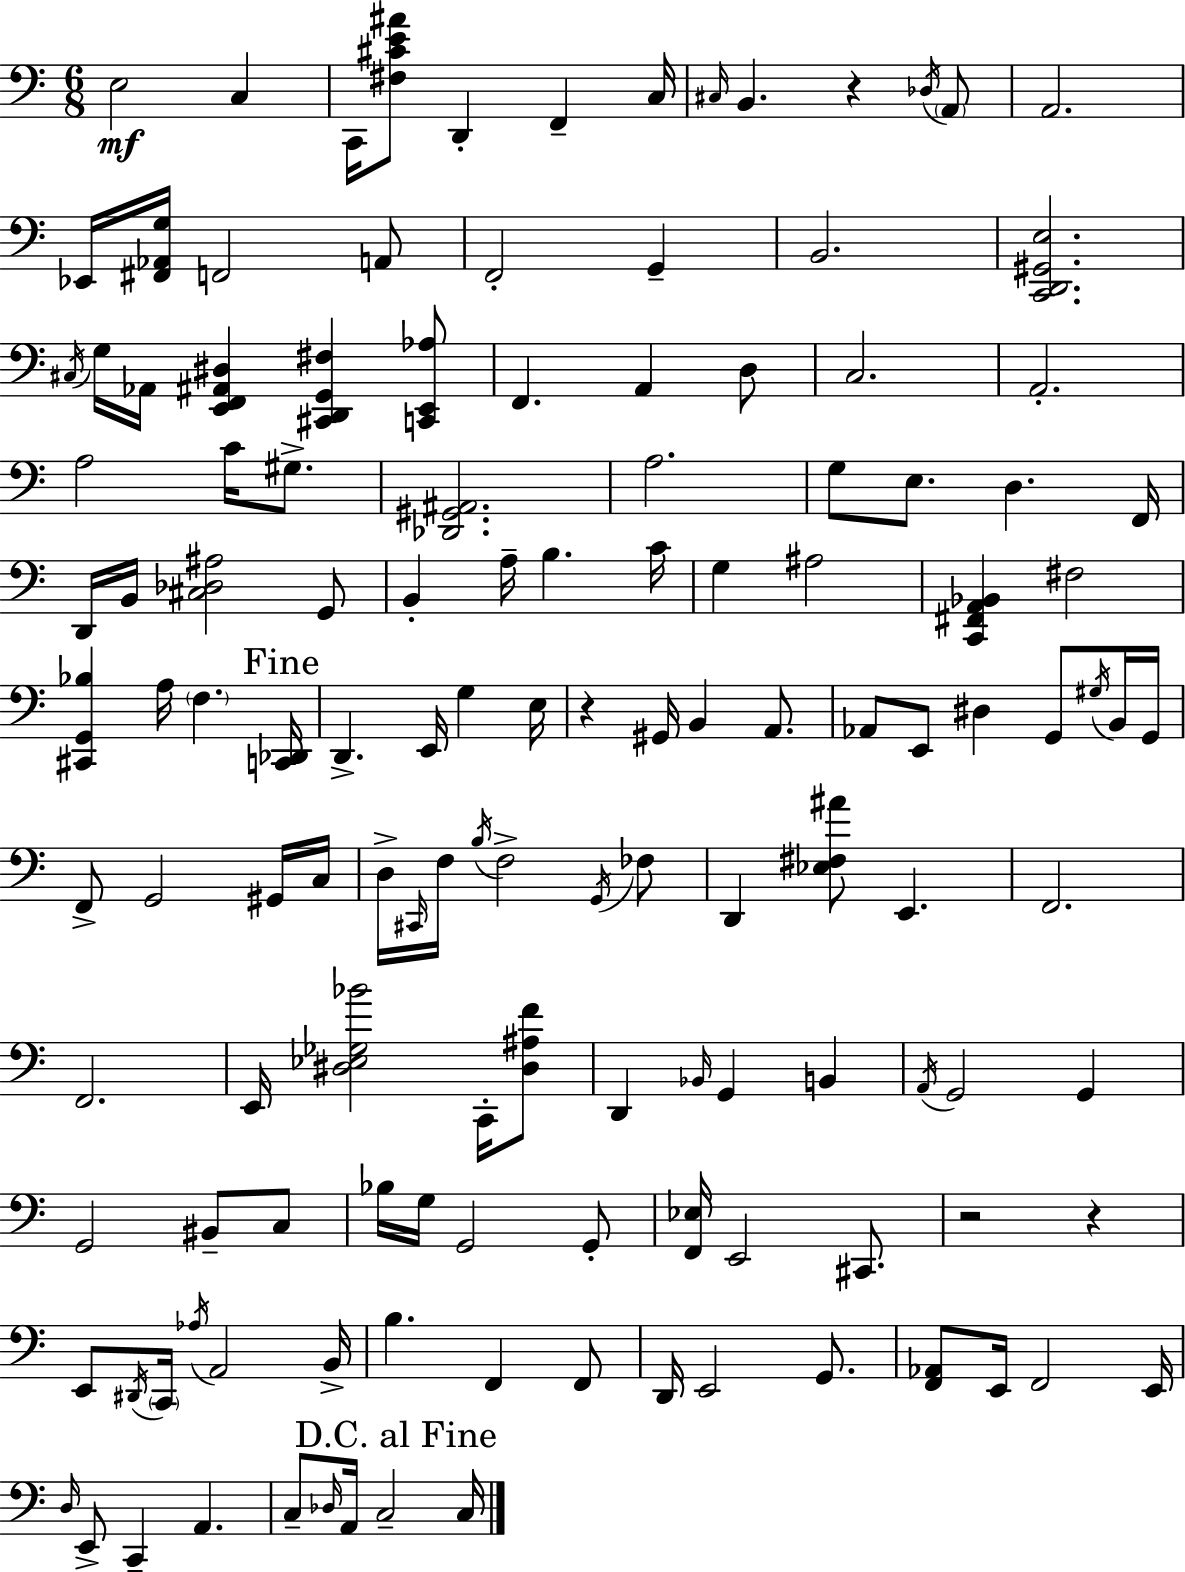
{
  \clef bass
  \numericTimeSignature
  \time 6/8
  \key c \major
  e2\mf c4 | c,16 <fis cis' e' ais'>8 d,4-. f,4-- c16 | \grace { cis16 } b,4. r4 \acciaccatura { des16 } \parenthesize a,8 | a,2. | \break ees,16 <fis, aes, g>16 f,2 a,8 | f,2-. g,4-- | b,2. | <c, d, gis, e>2. | \break \acciaccatura { cis16 } g16 aes,16 <e, f, ais, dis>4 <cis, d, g, fis>4 <c, e, aes>8 | f,4. a,4 d8 | c2. | a,2.-. | \break a2 c'16 gis8.-> | <des, gis, ais,>2. | a2. | g8 e8. d4. f,16 | \break d,16 b,16 <cis des ais>2 g,8 | b,4-. a16-- b4. c'16 | g4 ais2 | <c, fis, a, bes,>4 fis2 | \break <cis, g, bes>4 a16 \parenthesize f4. <c, des,>16 | \once \override Score.RehearsalMark.break-visibility = #begin-of-line-invisible \once \override Score.RehearsalMark.self-alignment-X = #RIGHT \mark "Fine" d,4.-> e,16 g4 e16 | r4 gis,16 b,4 a,8. | aes,8 e,8 dis4 g,8 \acciaccatura { gis16 } b,16 g,16 | \break f,8-> g,2 gis,16 c16 | d16-> \grace { cis,16 } f16 \acciaccatura { b16 } f2-> \acciaccatura { g,16 } fes8 | d,4 <ees fis ais'>8 e,4. | f,2. | \break f,2. | e,16 <dis ees ges bes'>2 c,16-. <dis ais f'>8 | d,4 \grace { bes,16 } g,4 b,4 | \acciaccatura { a,16 } g,2 g,4 | \break g,2 bis,8-- c8 | bes16 g16 g,2 g,8-. | <f, ees>16 e,2 cis,8. | r2 r4 | \break e,8 \acciaccatura { dis,16 } \parenthesize c,16 \acciaccatura { aes16 } a,2 b,16-> | b4. f,4 f,8 | d,16 e,2 g,8. | <f, aes,>8 e,16 f,2 e,16 | \break \grace { d16 } e,8-> c,4-- a,4. | c8-- \grace { des16 } a,16 c2-- c16 | \once \override Score.RehearsalMark.break-visibility = #begin-of-line-invisible \once \override Score.RehearsalMark.self-alignment-X = #RIGHT \mark "D.C. al Fine" \bar "|."
}